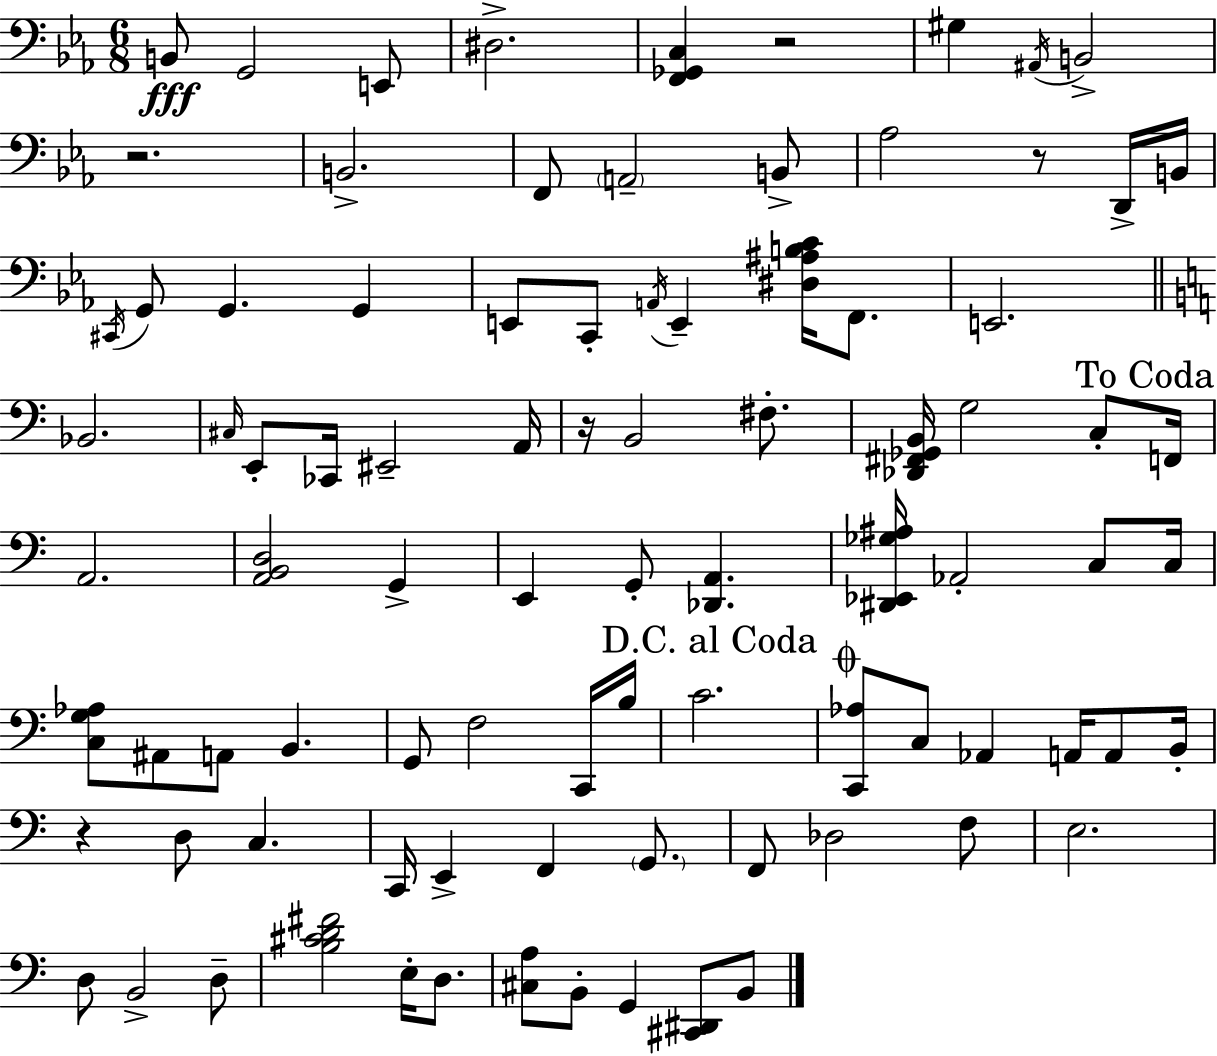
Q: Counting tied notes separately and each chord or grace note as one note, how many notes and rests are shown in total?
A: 89